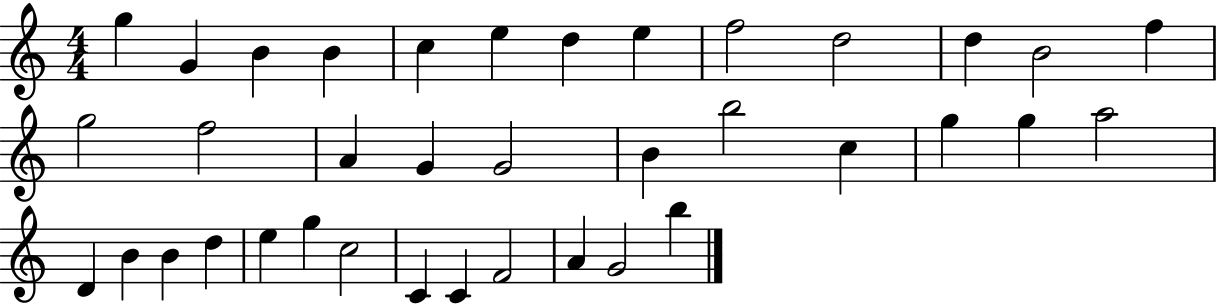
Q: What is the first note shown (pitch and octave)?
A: G5